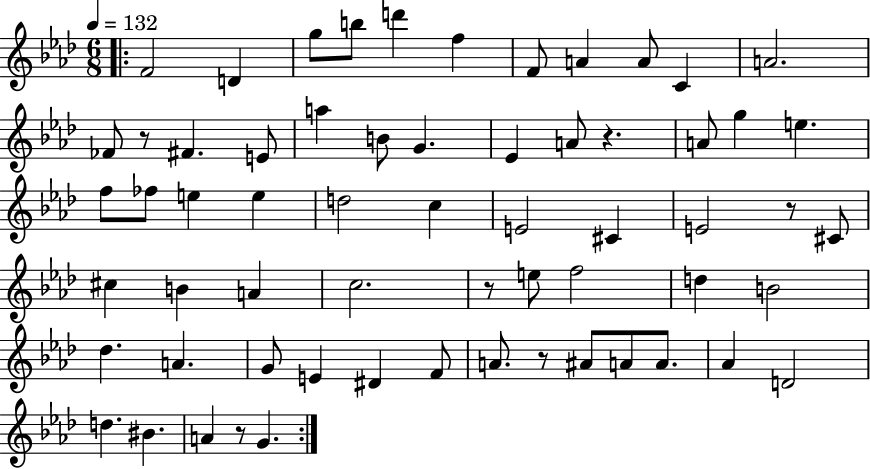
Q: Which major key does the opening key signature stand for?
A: Ab major